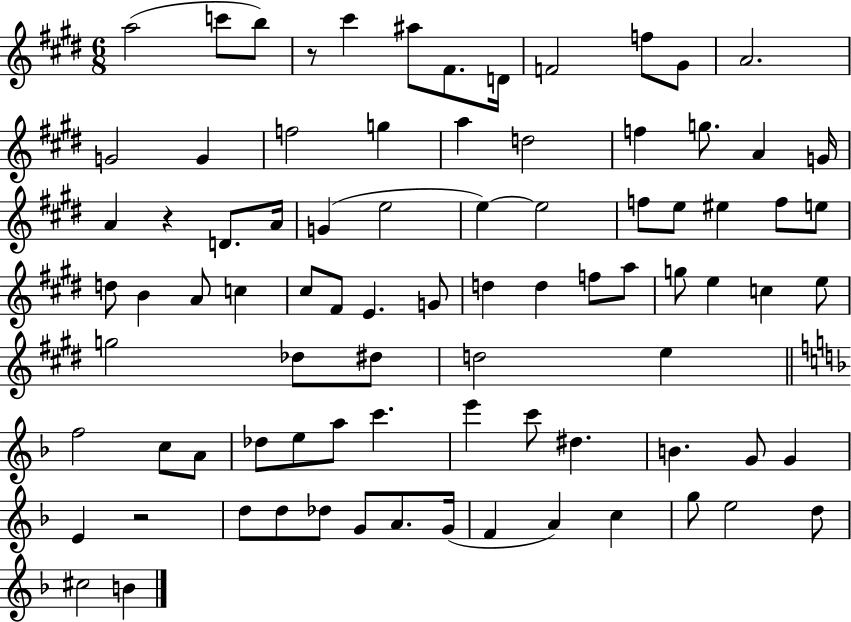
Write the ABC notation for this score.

X:1
T:
M:6/8
L:1/8
K:E
(a4 =c' b) | z c'2 ^a F3/2 =D/2 | =F4 =f G | A6 |
=G4 =G2 | =f4 =g2 | a2 =d4 | =f2 =g3/2 A2 =G/2 |
A2 z2 =D3/2 A/2 | (=G2 e4 | e2-) e4 | =f e ^e2 =f =e |
=d B2 A =c2 | c F E3 =G | =d2 =d2 =f a | =g e2 =c2 e |
=g4 _d ^d | =d4 e2 ||
K:Dm
f4 c A | _d e a c'3 | e'2 c' ^d3 | =B3 G G2 |
E2 z4 | d d _d G A3/2 (G/2 | F2 A2) c2 | g e4 d |
^c4 =B2 |]